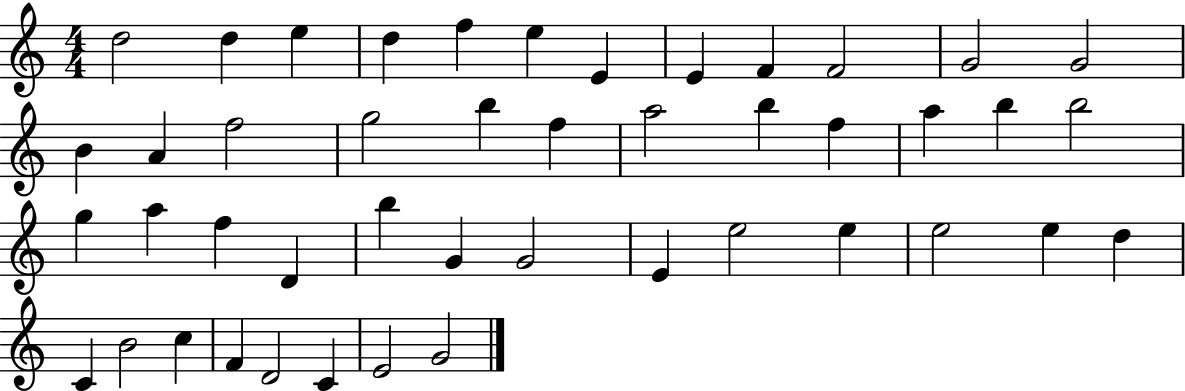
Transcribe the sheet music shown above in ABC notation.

X:1
T:
M:4/4
L:1/8
K:C
d4 d2 e2 | d2 f2 e2 E2 | E2 F2 F4 | G4 G4 |
B2 A2 f4 | g4 b2 f2 | a4 b2 f2 | a2 b2 b4 |
g2 a2 f2 D2 | b2 G2 G4 | E2 e4 e2 | e4 e2 d2 |
C2 B4 c2 | F2 D4 C2 | E4 G4 |]